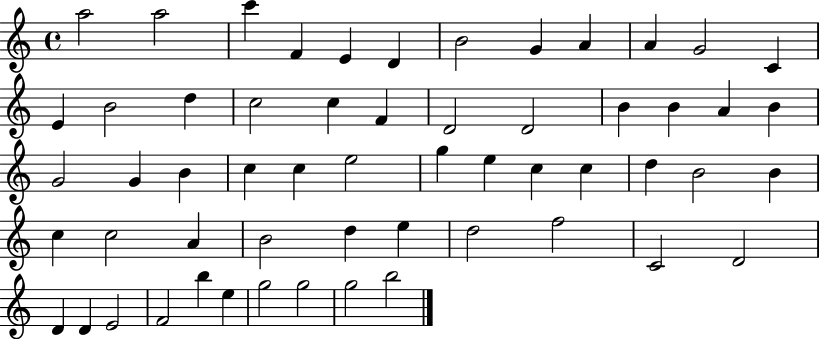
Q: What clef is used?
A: treble